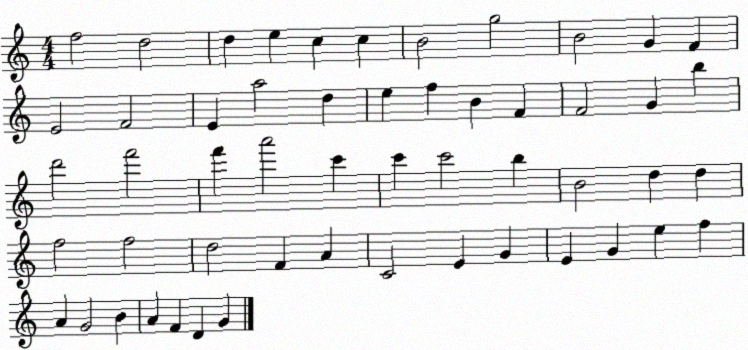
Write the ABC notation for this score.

X:1
T:
M:4/4
L:1/8
K:C
f4 d4 | d2 e2 c2 c2 | B4 g4 | B4 G2 F2 |
E4 F4 | E2 a4 d2 | e2 f2 B2 F2 | F4 G2 b2 |
d'4 f'4 | f'2 a'4 c'2 | c'2 c'4 b2 | B4 d2 d2 |
f4 f4 | d4 F2 A2 | C4 E2 G2 | E2 G2 e2 f2 |
A2 G4 B2 | A2 F2 D2 G2 |]